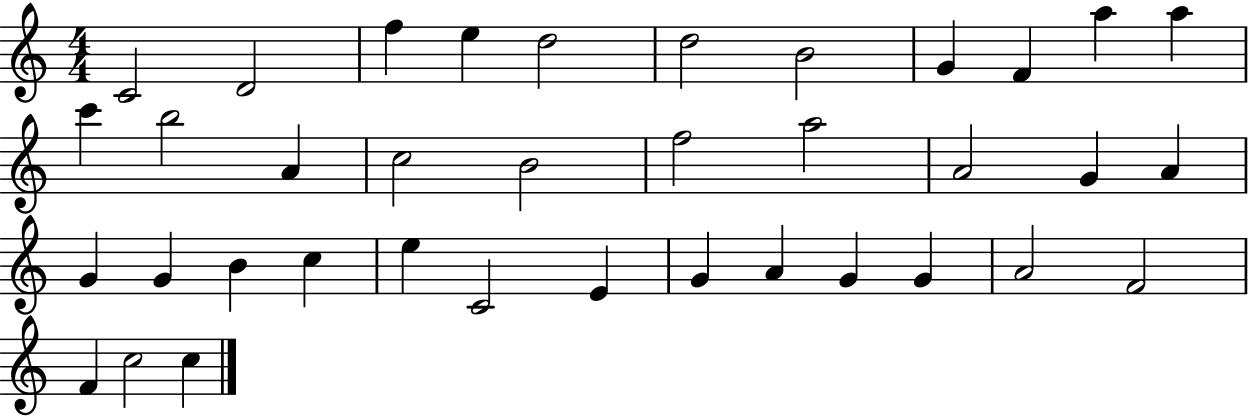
{
  \clef treble
  \numericTimeSignature
  \time 4/4
  \key c \major
  c'2 d'2 | f''4 e''4 d''2 | d''2 b'2 | g'4 f'4 a''4 a''4 | \break c'''4 b''2 a'4 | c''2 b'2 | f''2 a''2 | a'2 g'4 a'4 | \break g'4 g'4 b'4 c''4 | e''4 c'2 e'4 | g'4 a'4 g'4 g'4 | a'2 f'2 | \break f'4 c''2 c''4 | \bar "|."
}